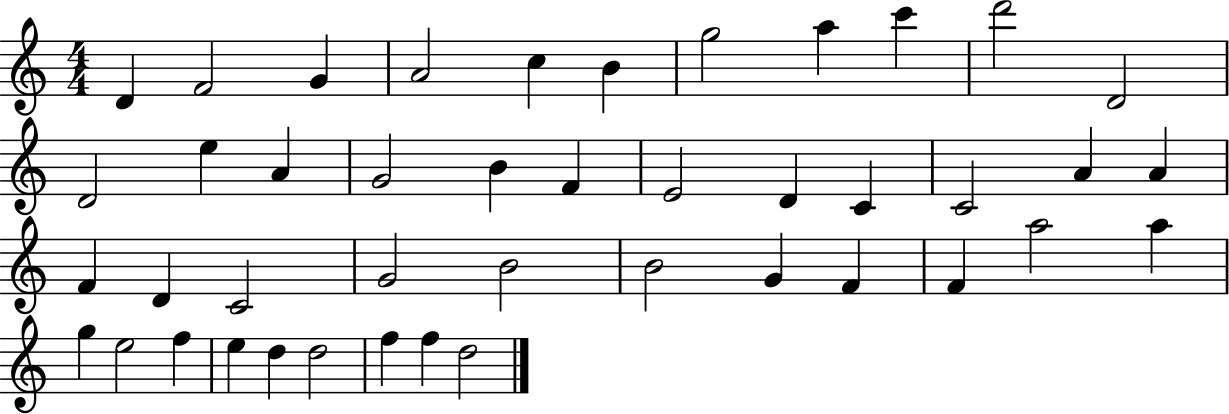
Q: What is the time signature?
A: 4/4